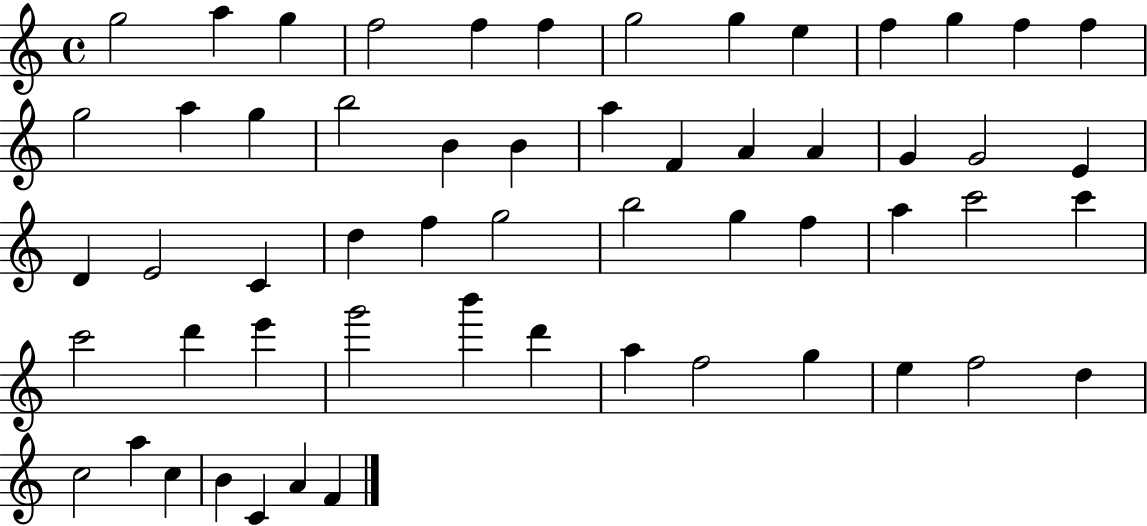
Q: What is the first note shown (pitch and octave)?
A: G5